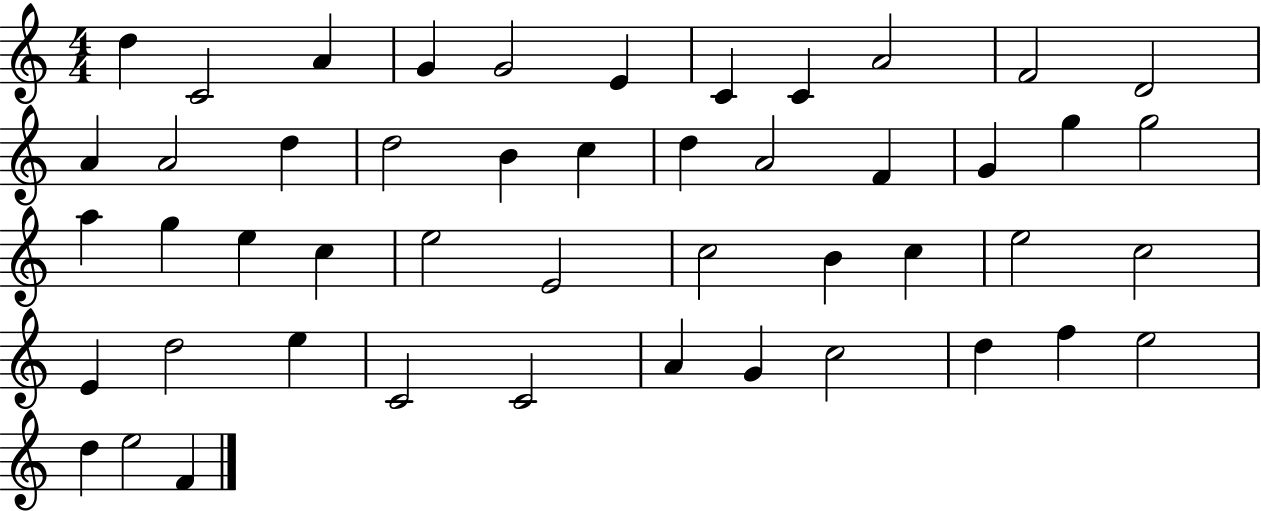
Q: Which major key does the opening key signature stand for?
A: C major